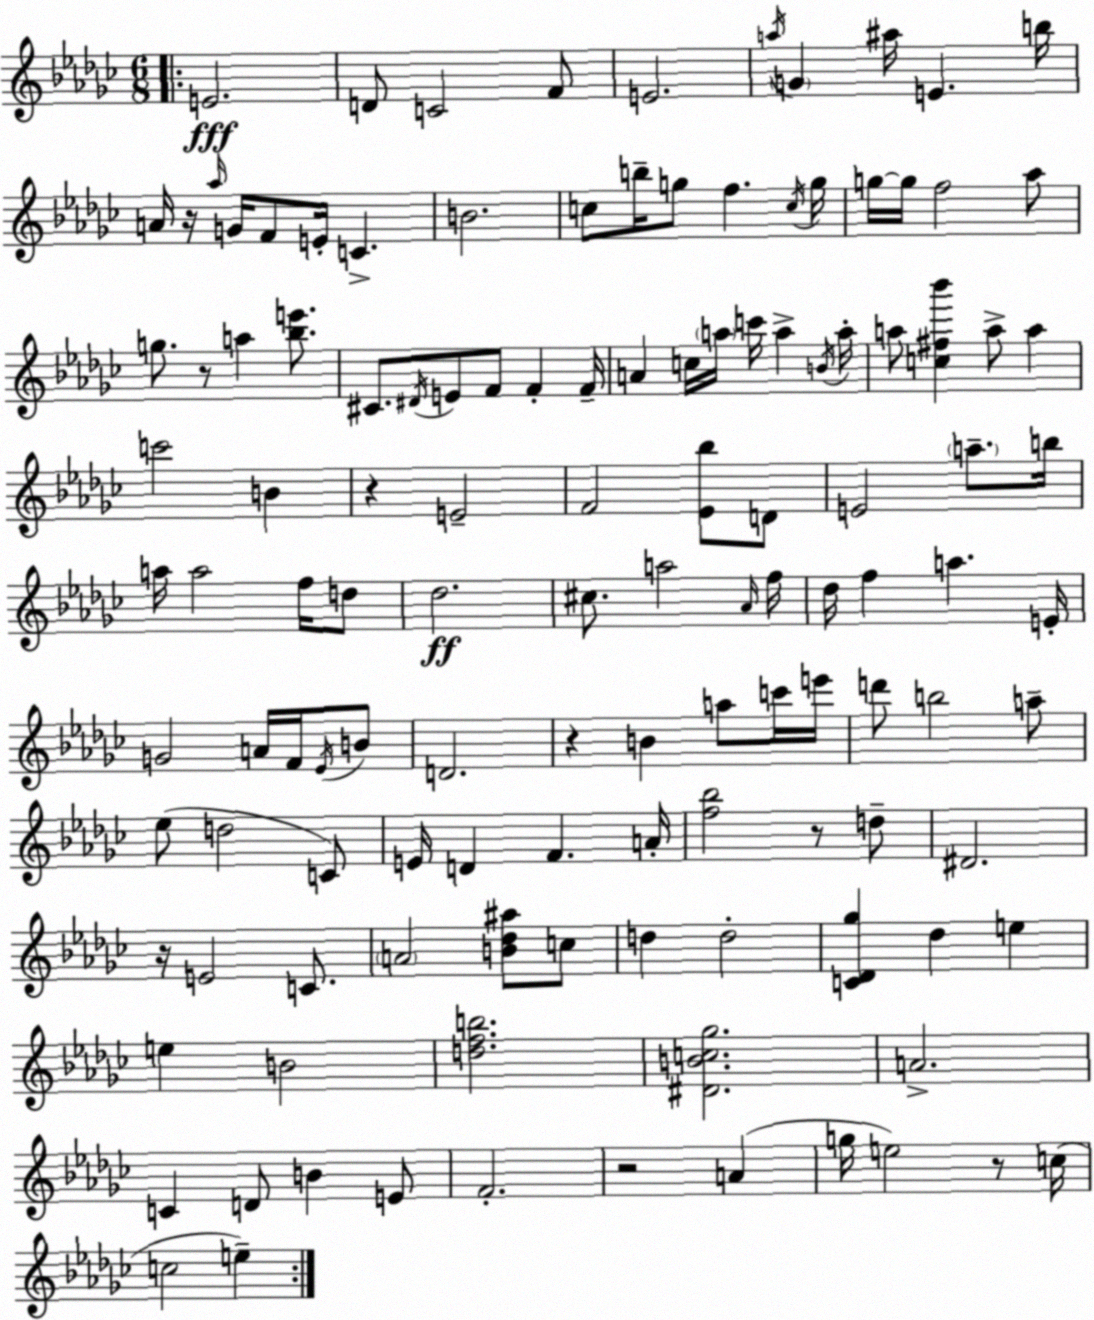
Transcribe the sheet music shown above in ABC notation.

X:1
T:
M:6/8
L:1/8
K:Ebm
|: !fff!=E6 | =D =C4 F | =E6 | {/=a/2} =G2 ^a/2 =E3 =b/2 |
=A/2 z/2 {_a/2} =G/2 F .=E/2 !accent!=C3 | =B6 | =c !tenuto!=b/2 =g f3 {/=c/2} =g/2 | =g/2- =g/2 f4 a |
=g3/2 z =a2 [b=e']3/2 | ^C3/2 {/^D/2} =E F .F2 !tenuto!F/2 | =A2 =c/2 =a/2 =c'/2 !accent!=a2 {/=B/2} .=a/2 | =a [=c^fb']2 !accent!=a =a2 |
=c'4 =B2 | z2 !tenuto!=E4 | F4 [Eb] =D | =E4 !tenuto!=a3/2 =b/2 |
=a/2 =a4 f/2 =d | !ff!d6 | ^c3/2 =a4 {_A/2} f/2 | d/2 f2 =a3 .=E/2 |
=G4 =A/2 F/2 {/E/2} =B | =D6 | z2 =B2 =a =c'/2 =e'/2 | =d' =b4 !tenuto!=a |
(e =d4 =C) | =E/2 =D2 F3 .=A/2 | [fb]4 z !tenuto!=d | ^D6 |
z/2 =E4 =C3/2 | =A4 [=Bd^a] =c | =d2 .=d4 | [=CDg]2 d2 =e2 |
=e2 =B4 | [=df=b]6 | [^D=B=cg]6 | !accent!=A6 |
=C2 =D =B2 =E | .F6 | z4 (=A2 | =g/2 =e4) z (=c/2 |
=c4 !tenuto!=e2) :|